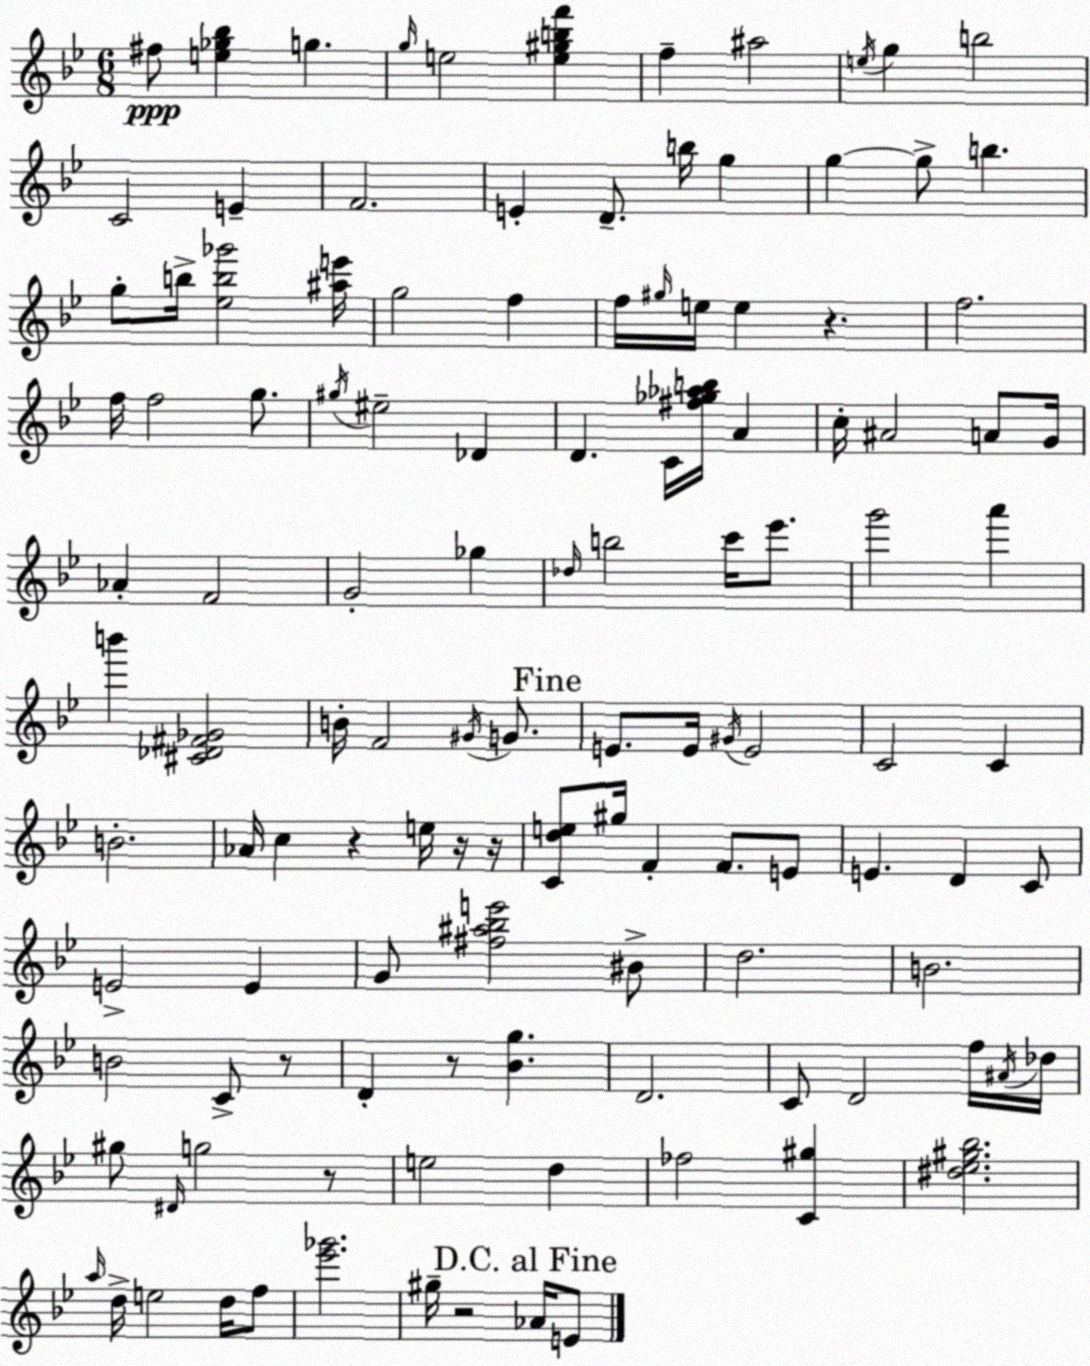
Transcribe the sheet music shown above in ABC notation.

X:1
T:
M:6/8
L:1/8
K:Bb
!ppp!^f [=e_gb]2 =g3 | {g/2} =e4 [=e^g=bf']2 | !tenuto!f2 ^a4 | {/=e/2} g2 =b4 |
C4 !tenuto!=E2 | F6 | .=E2 !tenuto!D3/2 =b/2 g2 | g2- !accent!g =b3 |
.g !accent!=b/2 [e=b_g']4 [^a=e']/2 | g4 f2 | f/2 {^g/2} =e/2 =e2 z3 | f6 |
f/2 f4 g3/2 | {/^g/2} !tenuto!^e4 _D2 | D3 C/2 [^f_g_a=b]/2 =A2 | .c/2 ^A4 =A G/2 |
._A2 F4 | .G4 _g2 | {_d/2} =b4 c'/2 e'3/2 | g'4 a'2 |
=b'2 [^C_D^F_G]4 | .=B/2 F4 {/^G/2} =G3/2 "^Fine"| =E3/2 =E/2 {/^G/2} =E4 | C4 C2 |
.=B6 | _A/2 c2 z2 =e/2 z/2 z/2 | [Cd=e] ^g/2 .F2 F3/2 =E | =E3 D2 C |
!accent!=E4 =E2 | G [^f^ab=e']4 !accent!^B | d6 | =B6 |
=B4 !accent!C z | .D2 z [Bg]3 | D6 | C D4 f/2 {/^A/2} _d/2 |
^g {^D/2} =g4 z | =e4 d2 | _f4 [C^g]2 | [^de^gb]6 |
{a/2} !accent!d/2 =e4 d/2 f | [e'_g']6 | !tenuto!^g/2 z4 _A/2 =E "^D.C. al Fine"|]